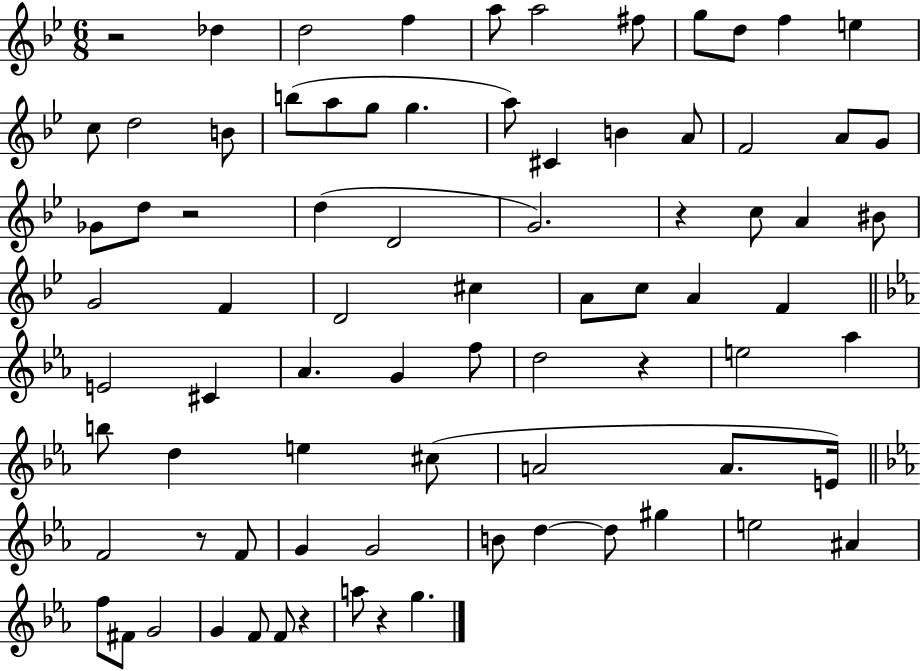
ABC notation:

X:1
T:
M:6/8
L:1/8
K:Bb
z4 _d2 | d4 f2 | a a4 ^f | g d f2 =e2 |
c d4 =B | (=b a g g3 | a) ^C2 =B2 A | F4 A G |
_G d z4 | (d2 D4 | G6) | z2 c A2 ^B |
G4 F2 | D4 ^c2 | A c A2 F2 ||
K:Eb
=E4 ^C2 | A3 G2 f | d4 z2 | =e4 a2 |
=b d2 =e2 (^c | =A4 =A3/2 =E/2) ||
K:Cm
F4 z F | G2 G4 | =B d2- d ^g2 | =e4 ^A2 |
f ^F G4 | G2 F F z2 | =a z2 g3 |]